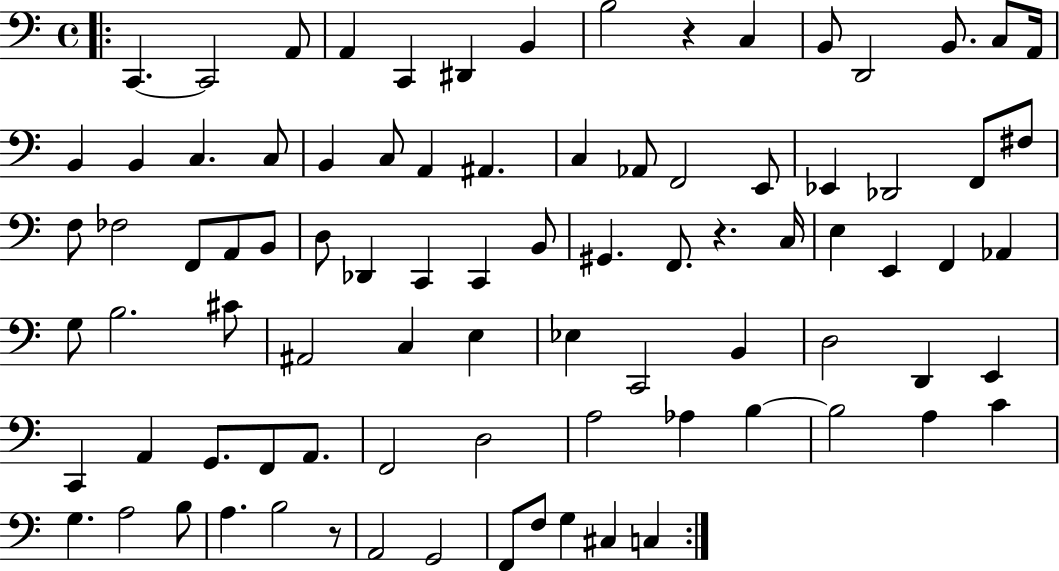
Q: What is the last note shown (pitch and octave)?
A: C3